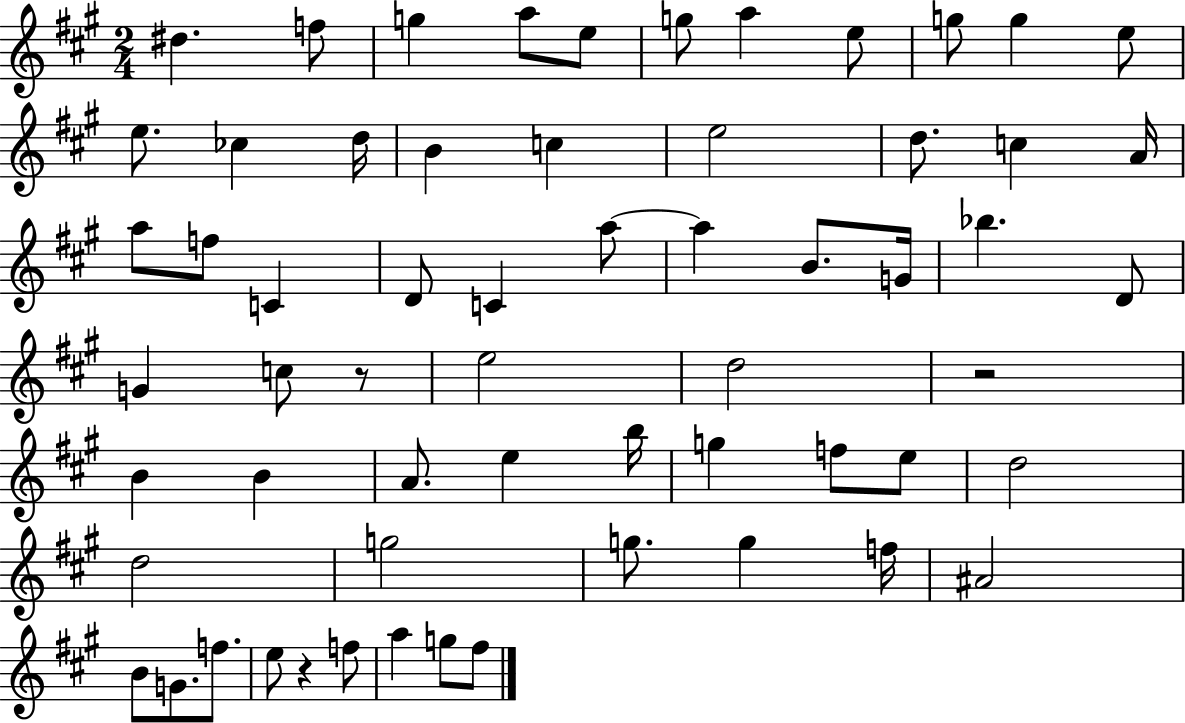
D#5/q. F5/e G5/q A5/e E5/e G5/e A5/q E5/e G5/e G5/q E5/e E5/e. Cb5/q D5/s B4/q C5/q E5/h D5/e. C5/q A4/s A5/e F5/e C4/q D4/e C4/q A5/e A5/q B4/e. G4/s Bb5/q. D4/e G4/q C5/e R/e E5/h D5/h R/h B4/q B4/q A4/e. E5/q B5/s G5/q F5/e E5/e D5/h D5/h G5/h G5/e. G5/q F5/s A#4/h B4/e G4/e. F5/e. E5/e R/q F5/e A5/q G5/e F#5/e